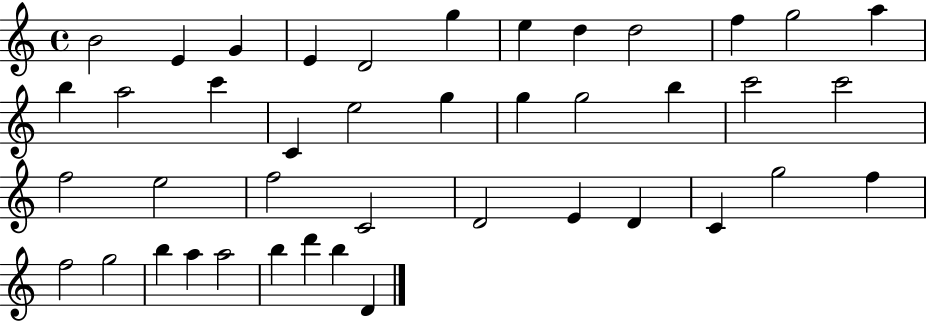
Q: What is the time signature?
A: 4/4